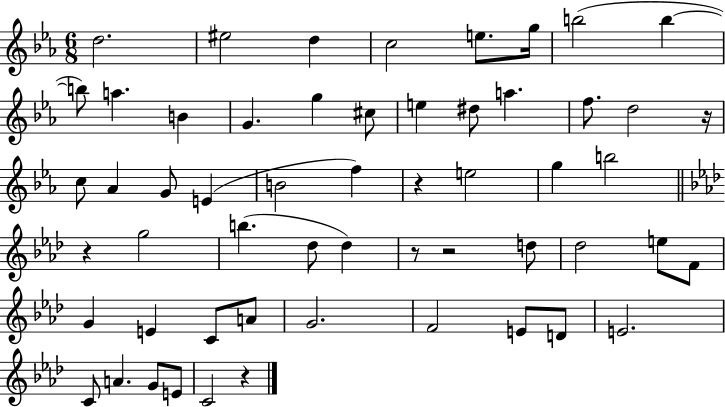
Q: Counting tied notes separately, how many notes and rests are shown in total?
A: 56